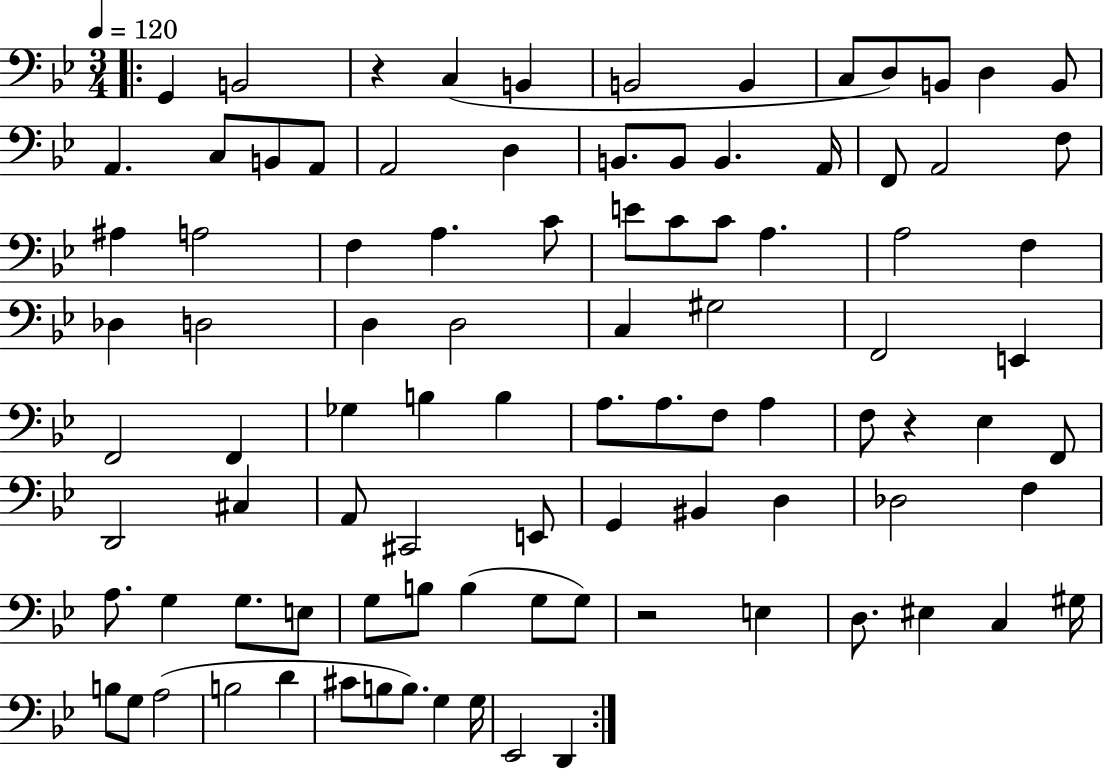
G2/q B2/h R/q C3/q B2/q B2/h B2/q C3/e D3/e B2/e D3/q B2/e A2/q. C3/e B2/e A2/e A2/h D3/q B2/e. B2/e B2/q. A2/s F2/e A2/h F3/e A#3/q A3/h F3/q A3/q. C4/e E4/e C4/e C4/e A3/q. A3/h F3/q Db3/q D3/h D3/q D3/h C3/q G#3/h F2/h E2/q F2/h F2/q Gb3/q B3/q B3/q A3/e. A3/e. F3/e A3/q F3/e R/q Eb3/q F2/e D2/h C#3/q A2/e C#2/h E2/e G2/q B#2/q D3/q Db3/h F3/q A3/e. G3/q G3/e. E3/e G3/e B3/e B3/q G3/e G3/e R/h E3/q D3/e. E#3/q C3/q G#3/s B3/e G3/e A3/h B3/h D4/q C#4/e B3/e B3/e. G3/q G3/s Eb2/h D2/q